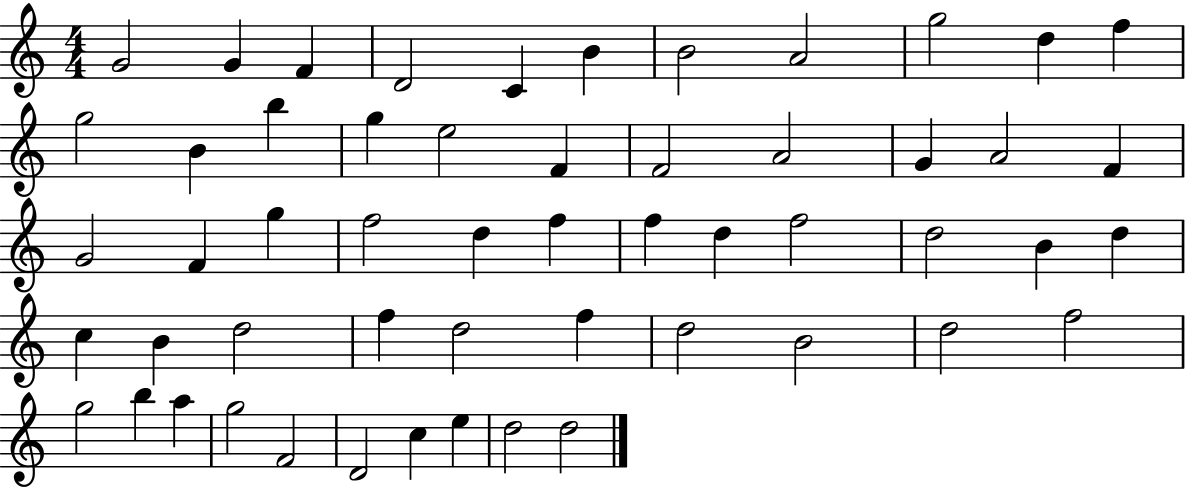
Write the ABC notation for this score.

X:1
T:
M:4/4
L:1/8
K:C
G4 G2 F2 | D4 C2 B2 | B4 A4 | g4 d2 f2 |
g4 B2 b2 | g2 e4 F2 | F4 A4 | G2 A4 F2 |
G4 F2 g2 | f4 d2 f2 | f2 d2 f4 | d4 B2 d2 |
c2 B2 d4 | f2 d4 f2 | d4 B4 | d4 f4 |
g4 b2 a2 | g4 F4 | D4 c2 e2 | d4 d4 |]